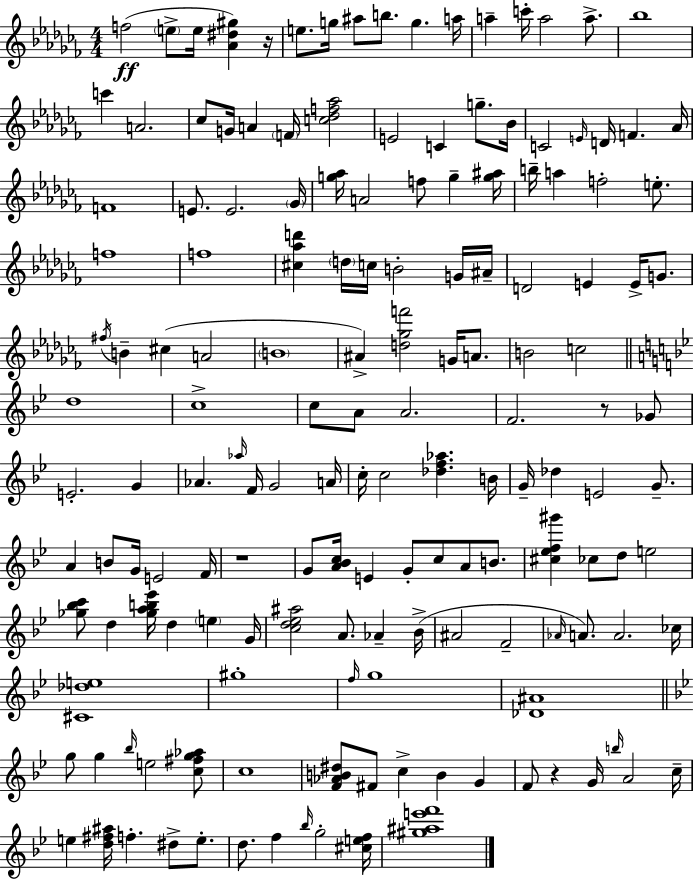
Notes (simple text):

F5/h E5/e E5/s [Ab4,D#5,G#5]/q R/s E5/e. G5/s A#5/e B5/e. G5/q. A5/s A5/q C6/s A5/h A5/e. Bb5/w C6/q A4/h. Cb5/e G4/s A4/q F4/s [C5,Db5,F5,Ab5]/h E4/h C4/q G5/e. Bb4/s C4/h {E4/s} D4/s F4/q. Ab4/s F4/w E4/e. E4/h. Gb4/s [G5,Ab5]/s A4/h F5/e G5/q [G5,A#5]/s B5/s A5/q F5/h E5/e. F5/w F5/w [C#5,Ab5,D6]/q D5/s C5/s B4/h G4/s A#4/s D4/h E4/q E4/s G4/e. {F#5/s} B4/q C#5/q A4/h B4/w A#4/q [D5,Gb5,F6]/h G4/s A4/e. B4/h C5/h D5/w C5/w C5/e A4/e A4/h. F4/h. R/e Gb4/e E4/h. G4/q Ab4/q. {Ab5/s} F4/s G4/h A4/s C5/s C5/h [Db5,F5,Ab5]/q. B4/s G4/s Db5/q E4/h G4/e. A4/q B4/e G4/s E4/h F4/s R/w G4/e [A4,Bb4,C5]/s E4/q G4/e C5/e A4/e B4/e. [C#5,Eb5,F5,G#6]/q Cb5/e D5/e E5/h [Gb5,Bb5,C6]/e D5/q [Gb5,A5,B5,Eb6]/s D5/q E5/q G4/s [C5,D5,Eb5,A#5]/h A4/e. Ab4/q Bb4/s A#4/h F4/h {Ab4/s} A4/e. A4/h. Cb5/s [C#4,Db5,E5]/w G#5/w {F5/s} G5/w [Db4,A#4]/w G5/e G5/q {Bb5/s} E5/h [C5,F#5,G5,Ab5]/e C5/w [F4,Ab4,B4,D#5]/e F#4/e C5/q B4/q G4/q F4/e R/q G4/s {B5/s} A4/h C5/s E5/q [D5,F#5,A#5]/s F5/q. D#5/e E5/e. D5/e. F5/q {Bb5/s} G5/h [C#5,E5,F5]/s [G#5,A#5,E6,F6]/w